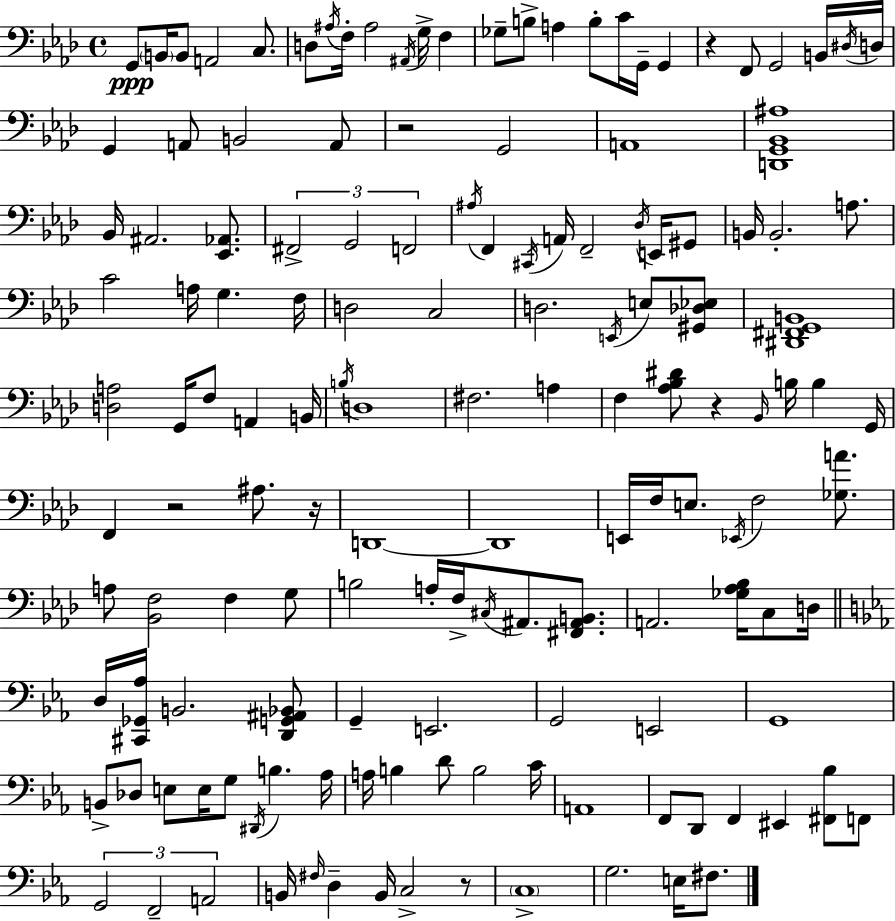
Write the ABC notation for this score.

X:1
T:
M:C
L:1/8
K:Ab clef=bass
!ppp!G,, =B,,/2 =B,, =A,,4 C,3/2 | =D, {/^A,/2} .F,/2 ^A,4 {/^A,,/2} !accent!G,/2 F,2 | !tenuto!_G, !accent!=B, =A,2 .=B, C/2 !tenuto!=G,,/2 =G,,2 | z2 F,, G,,4 =B,,/2 {/^D,/2} =D,/2 |
G,,2 =A,, =B,,4 =A,, | z4 G,,4 | =A,,8 | [=D,,G,,B,,^A,]8 |
B,,/2 ^A,,6 [E,,_A,,]3/2 | (3!accent!^F,,4 G,,4 =F,,4 | {/^A,/2} F,,2 {/^C,,/2} =A,,/2 !tenuto!F,,4 {/D,/2} =E,,/2 ^G,, | =B,,/2 .=B,,6 =A,3/2 |
C4 =A,/2 G,3 F,/2 | =D,4 C,4 | =D,6 {/=E,,/2} =E, [^G,,_D,_E,] | [^D,,^F,,G,,=B,,]8 |
[=D,=A,]4 G,,/2 F, =A,,2 =B,,/2 | {/=B,/2} =D,8 | ^F,6 =A,2 | F,2 [A,B,^D] z2 {B,,/2} =B,/2 =B,2 G,,/2 |
F,,2 z4 ^A,3/2 z/2 | =D,,8- | =D,,8 | =E,,/2 F,/2 =E,3/2 {/_E,,/2} F,4 [_G,=A]3/2 |
=A, [B,,F,]4 F,2 G, | =B,4 .=A,/2 !accent!F,/2 {/^C,/2} ^A,,3/2 [^F,,^A,,=B,,]3/2 | =A,,6 [_G,_A,B,]/2 C, =D,/2 ||
K:Eb clef=bass
D,/2 [^C,,_G,,A,]/2 =B,,6 [D,,=G,,^A,,_B,,] | !tenuto!G,,2 =E,,6 | G,,4 =E,,4 | G,,8 |
!accent!=B,, _D, =E, =E,/2 G, {/^D,,/2} =B,3 A,/2 | =A,/2 =B,2 D =B,4 C/2 | =A,,8 | F,, D,, F,,2 ^E,,2 [^F,,B,] =F,, |
(3G,,4 !tenuto!F,,4 =A,,4 | =B,,/2 {^F,/2} !tenuto!D,2 =B,,/2 !accent!C,4 z | !accent!C,8 | G,6 =E,/2 ^F,3/2 |]